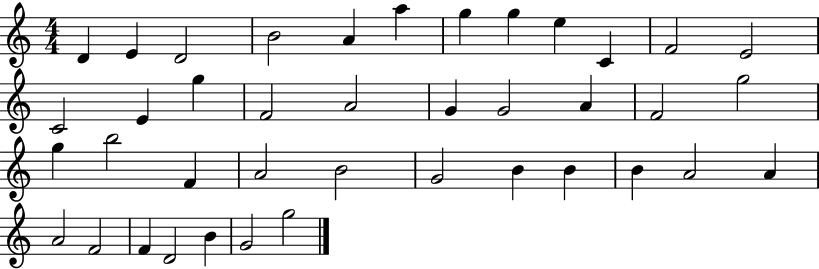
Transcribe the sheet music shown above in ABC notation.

X:1
T:
M:4/4
L:1/8
K:C
D2 E2 D4 | B4 A2 a2 | g2 g2 e2 C2 | F4 E4 |
C4 E2 g2 | F4 A4 | G2 G4 A2 | F4 g4 |
g2 b4 F2 | A4 B4 | G4 B2 B2 | B2 A4 A2 |
A4 F4 | F2 D4 B2 | G4 g4 |]